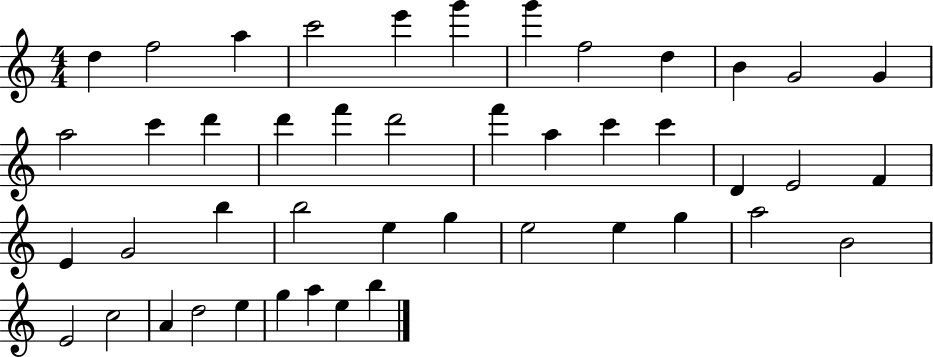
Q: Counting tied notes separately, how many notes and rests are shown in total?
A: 45